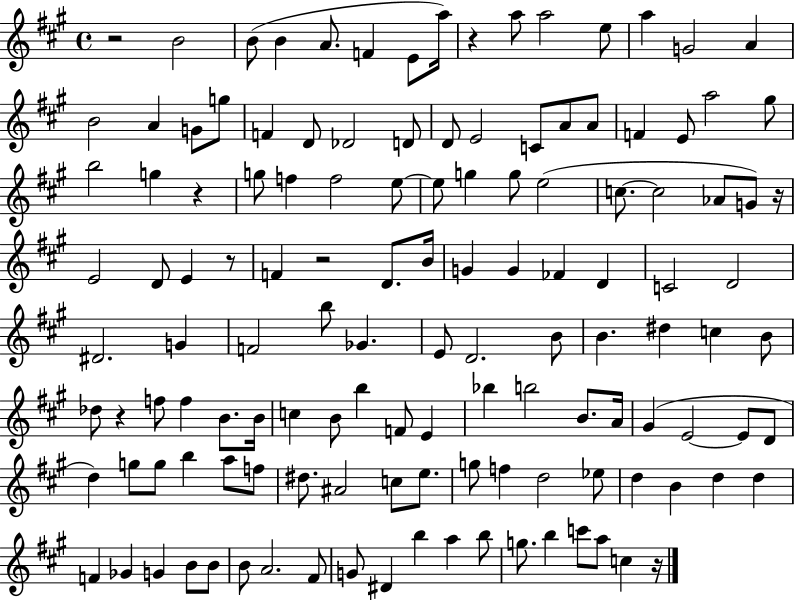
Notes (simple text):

R/h B4/h B4/e B4/q A4/e. F4/q E4/e A5/s R/q A5/e A5/h E5/e A5/q G4/h A4/q B4/h A4/q G4/e G5/e F4/q D4/e Db4/h D4/e D4/e E4/h C4/e A4/e A4/e F4/q E4/e A5/h G#5/e B5/h G5/q R/q G5/e F5/q F5/h E5/e E5/e G5/q G5/e E5/h C5/e. C5/h Ab4/e G4/e R/s E4/h D4/e E4/q R/e F4/q R/h D4/e. B4/s G4/q G4/q Fb4/q D4/q C4/h D4/h D#4/h. G4/q F4/h B5/e Gb4/q. E4/e D4/h. B4/e B4/q. D#5/q C5/q B4/e Db5/e R/q F5/e F5/q B4/e. B4/s C5/q B4/e B5/q F4/e E4/q Bb5/q B5/h B4/e. A4/s G#4/q E4/h E4/e D4/e D5/q G5/e G5/e B5/q A5/e F5/e D#5/e. A#4/h C5/e E5/e. G5/e F5/q D5/h Eb5/e D5/q B4/q D5/q D5/q F4/q Gb4/q G4/q B4/e B4/e B4/e A4/h. F#4/e G4/e D#4/q B5/q A5/q B5/e G5/e. B5/q C6/e A5/e C5/q R/s